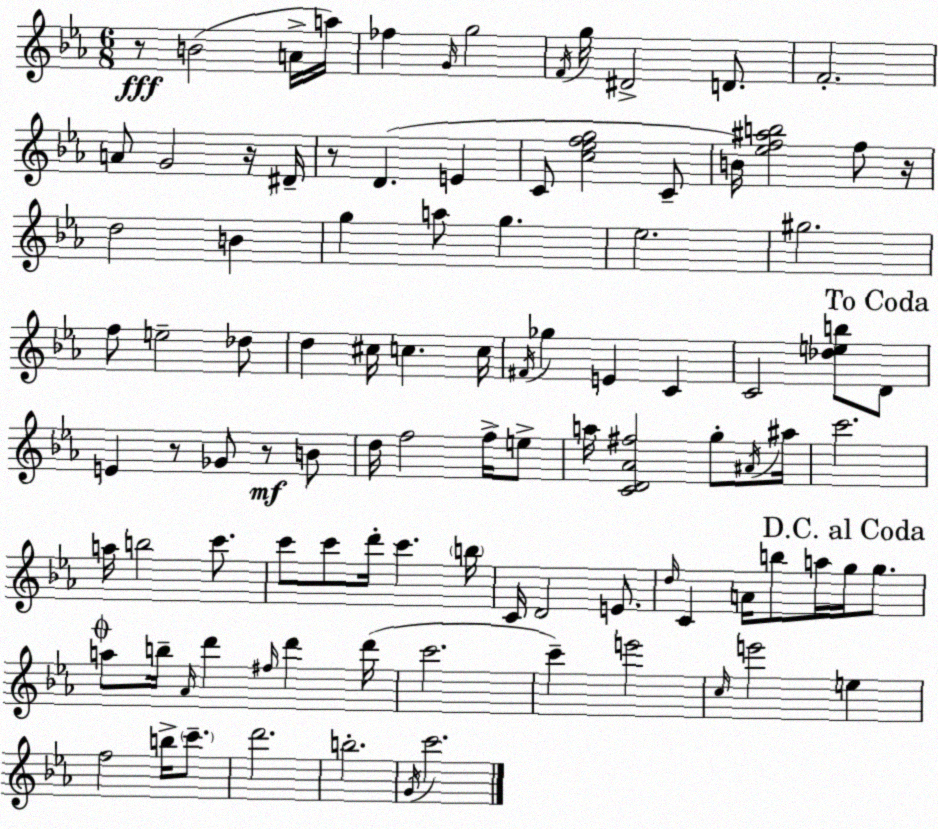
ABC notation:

X:1
T:
M:6/8
L:1/8
K:Eb
!fff!z (=B4 !accent!=A/2 =a/2) | _f2 {G/2} g4 | {/F/2} g/2 !accent!^D4 =D3/2 | .F6 |
=A G4 z/2 !tenuto!^D/2 | z (D3 =E2 | C [cefg]4 !tenuto!C | =B/2) [ef^a=b]4 f z/2 |
d4 =B2 | g2 =a g3 | e6 | ^g6 |
f !tenuto!=e4 _d | d2 ^c/2 =c3 =c/2 | {/^F/2} _g2 =E2 C2 | C4 [_d=e=b] =D "^To Coda"|
=E2 z _G !mf!z =B | d/2 f4 !accent!f/2 !accent!=e | =a/2 [CD_A^f]4 .g {/^A/2} ^a/2 | c'6 |
=a/2 =b4 c'3/2 | c' c' .d'/2 c'3 =b/2 | C/2 D4 =E3/2 | {d/2} C2 =A/2 =b =a/2 g/2 g3/2 "^D.C. al Coda"|
!coda!=a !tenuto!=b/2 {_A/2} d'2 {^f/2} d'2 (d'/2 | c'6 | !tenuto!c'2) =e'4 | {c/2} =e'4 =e2 |
f4 !accent!=b/2 !tenuto!c'3/2 | d'6 | .=b6 | {/G/2} c'6 |]